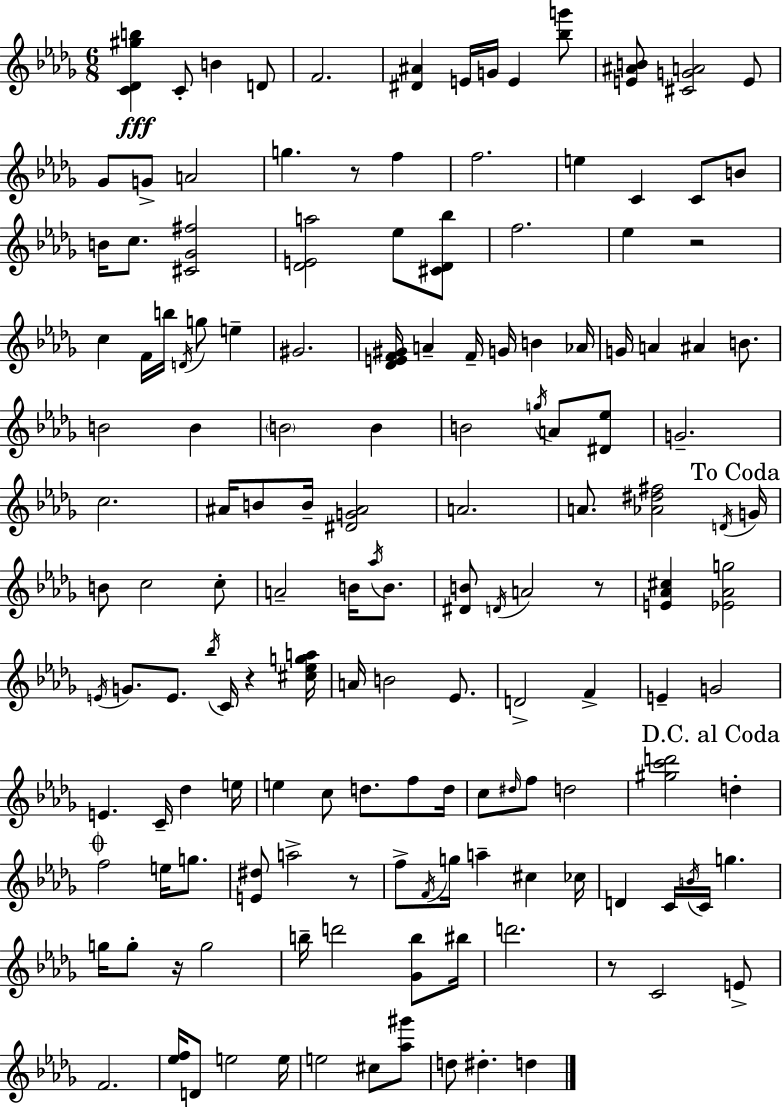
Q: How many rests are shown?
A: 7